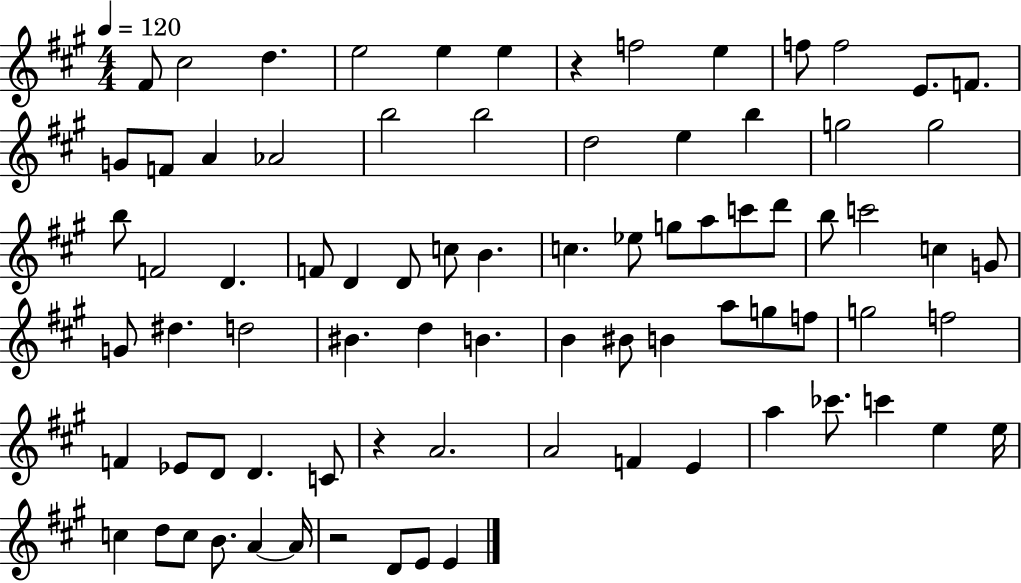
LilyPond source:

{
  \clef treble
  \numericTimeSignature
  \time 4/4
  \key a \major
  \tempo 4 = 120
  fis'8 cis''2 d''4. | e''2 e''4 e''4 | r4 f''2 e''4 | f''8 f''2 e'8. f'8. | \break g'8 f'8 a'4 aes'2 | b''2 b''2 | d''2 e''4 b''4 | g''2 g''2 | \break b''8 f'2 d'4. | f'8 d'4 d'8 c''8 b'4. | c''4. ees''8 g''8 a''8 c'''8 d'''8 | b''8 c'''2 c''4 g'8 | \break g'8 dis''4. d''2 | bis'4. d''4 b'4. | b'4 bis'8 b'4 a''8 g''8 f''8 | g''2 f''2 | \break f'4 ees'8 d'8 d'4. c'8 | r4 a'2. | a'2 f'4 e'4 | a''4 ces'''8. c'''4 e''4 e''16 | \break c''4 d''8 c''8 b'8. a'4~ a'16 | r2 d'8 e'8 e'4 | \bar "|."
}